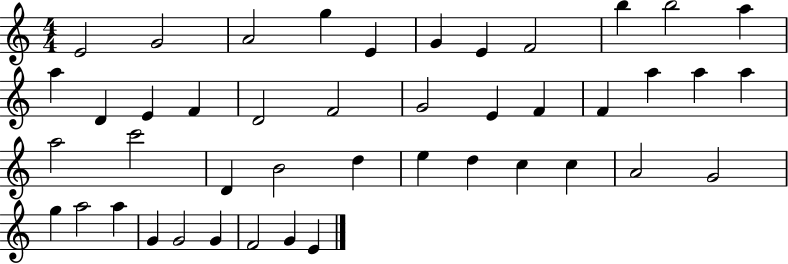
{
  \clef treble
  \numericTimeSignature
  \time 4/4
  \key c \major
  e'2 g'2 | a'2 g''4 e'4 | g'4 e'4 f'2 | b''4 b''2 a''4 | \break a''4 d'4 e'4 f'4 | d'2 f'2 | g'2 e'4 f'4 | f'4 a''4 a''4 a''4 | \break a''2 c'''2 | d'4 b'2 d''4 | e''4 d''4 c''4 c''4 | a'2 g'2 | \break g''4 a''2 a''4 | g'4 g'2 g'4 | f'2 g'4 e'4 | \bar "|."
}